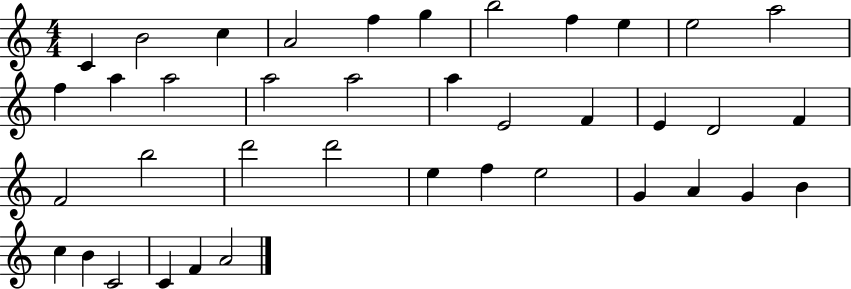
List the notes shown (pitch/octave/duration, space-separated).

C4/q B4/h C5/q A4/h F5/q G5/q B5/h F5/q E5/q E5/h A5/h F5/q A5/q A5/h A5/h A5/h A5/q E4/h F4/q E4/q D4/h F4/q F4/h B5/h D6/h D6/h E5/q F5/q E5/h G4/q A4/q G4/q B4/q C5/q B4/q C4/h C4/q F4/q A4/h